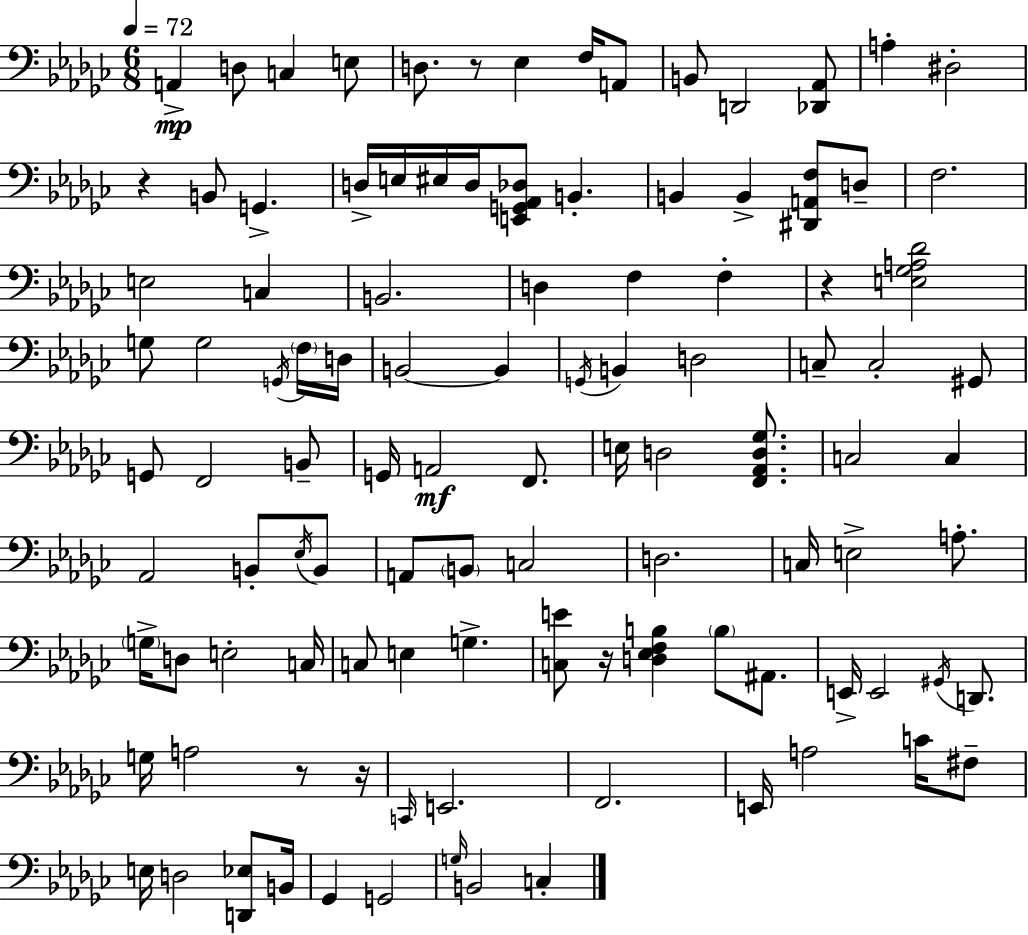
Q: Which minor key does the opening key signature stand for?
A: Eb minor